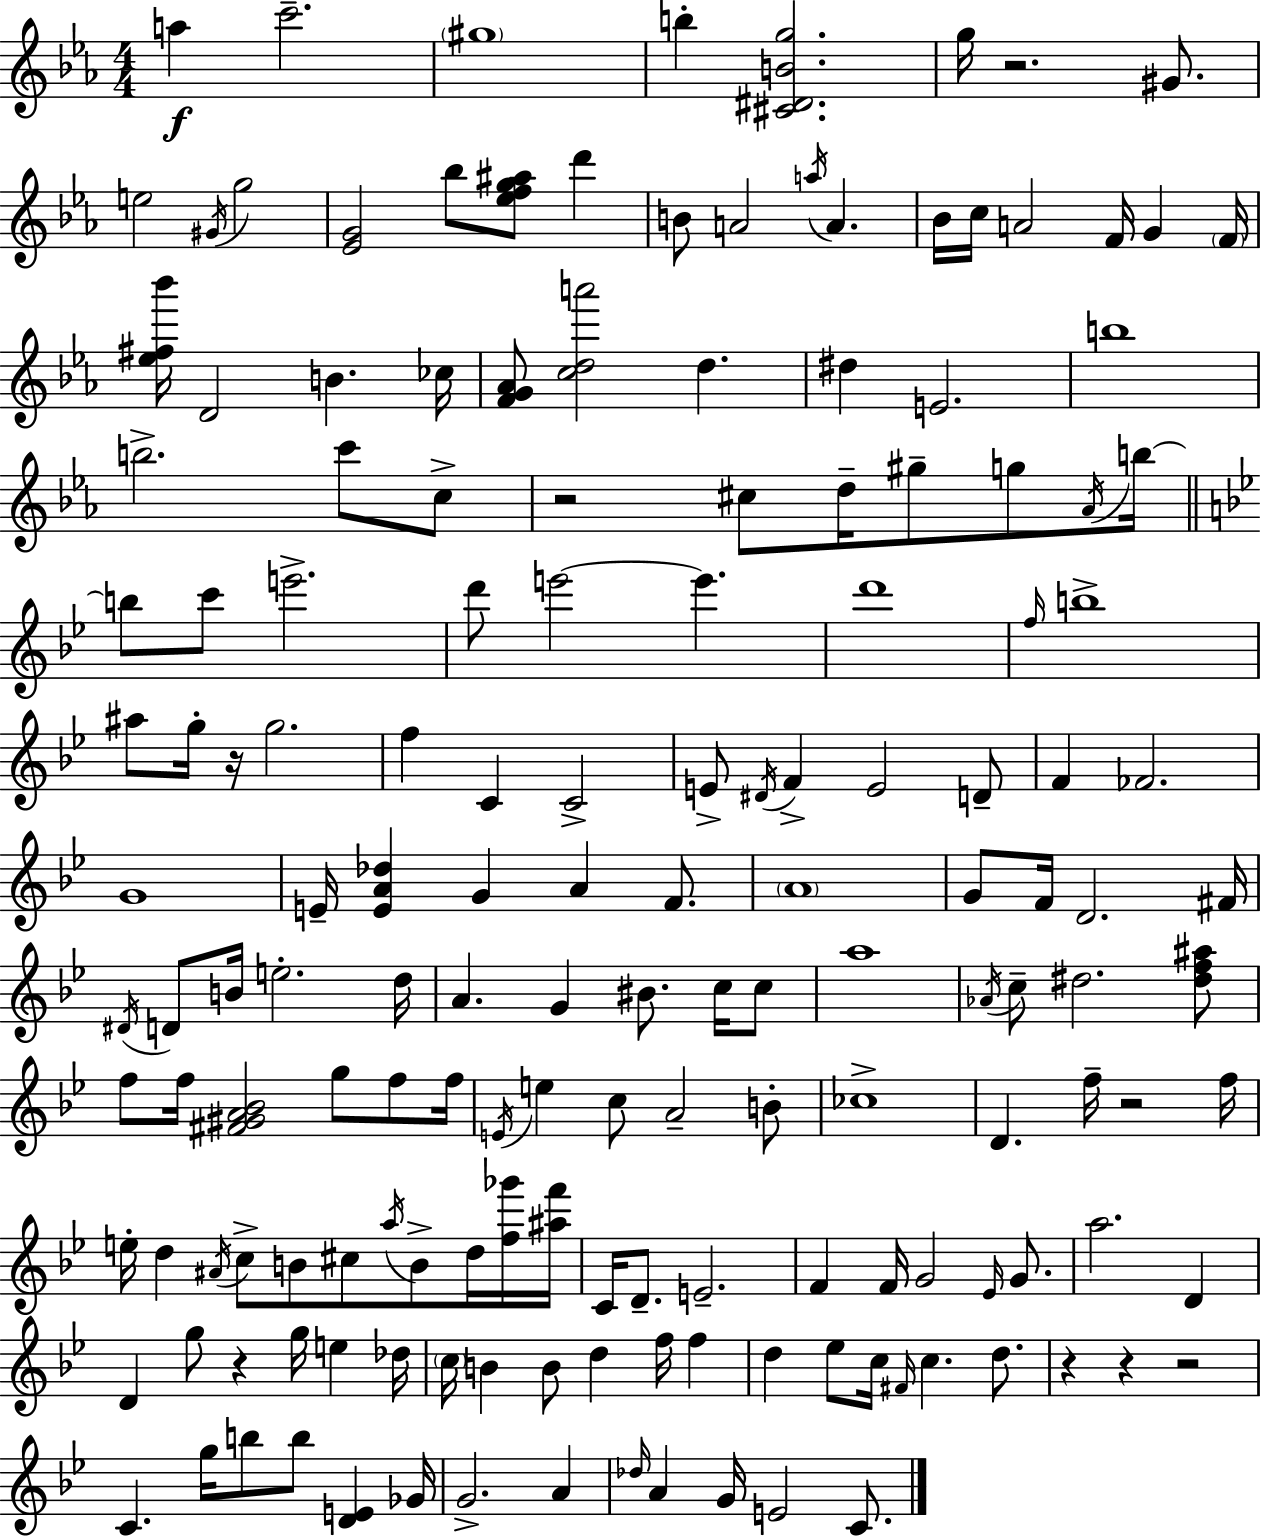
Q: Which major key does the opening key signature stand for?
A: Eb major